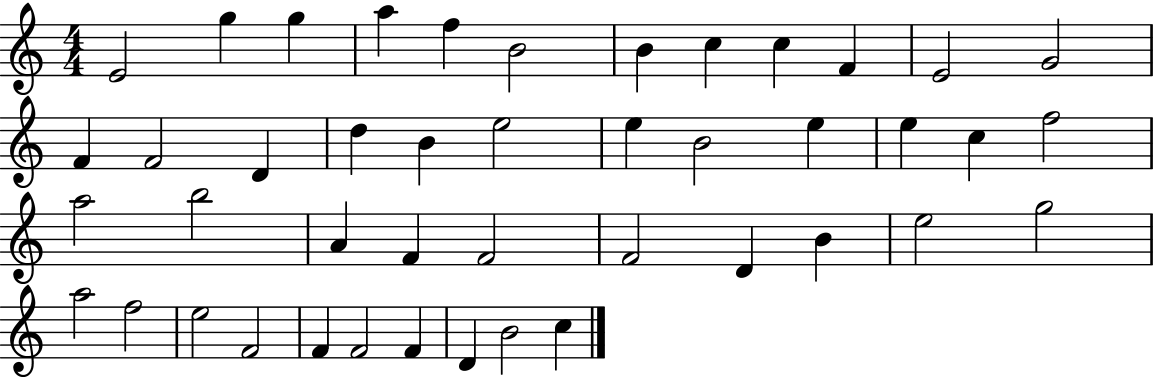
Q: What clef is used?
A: treble